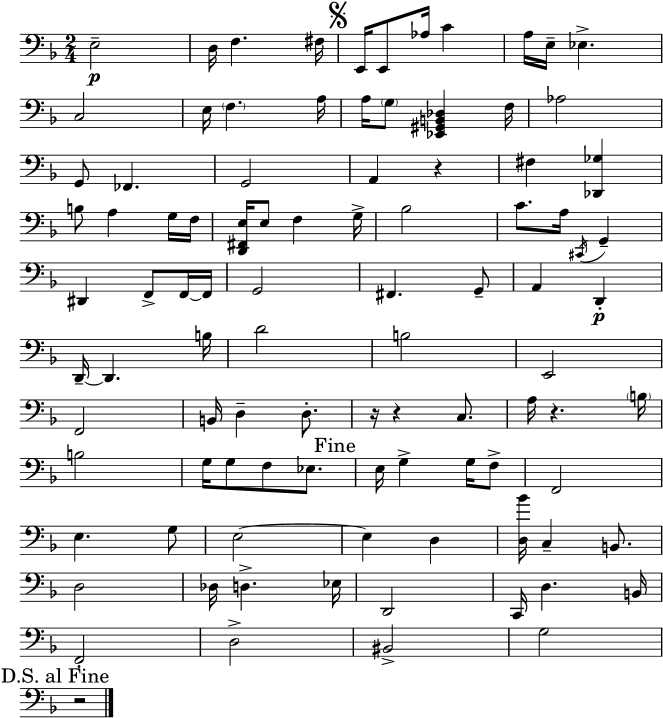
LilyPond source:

{
  \clef bass
  \numericTimeSignature
  \time 2/4
  \key d \minor
  e2--\p | d16 f4. fis16 | \mark \markup { \musicglyph "scripts.segno" } e,16 e,8 aes16 c'4 | a16 e16-- ees4.-> | \break c2 | e16 \parenthesize f4. a16 | a16 \parenthesize g8 <ees, gis, b, des>4 f16 | aes2 | \break g,8 fes,4. | g,2 | a,4 r4 | fis4 <des, ges>4 | \break b8 a4 g16 f16 | <d, fis, e>16 e8 f4 g16-> | bes2 | c'8. a16 \acciaccatura { cis,16 } g,4-- | \break dis,4 f,8-> f,16~ f,16 | g,2 | fis,4. g,8-- | a,4 d,4-.\p | \break d,16--~ d,4. b16 | d'2 | b2 | e,2 | \break f,2 | b,16 d4-- d8.-. | r16 r4 c8. | a16 r4. \parenthesize b16 | \break b2 | g16 g8 f8 ees8. | \once \override Score.RehearsalMark.break-visibility = #begin-of-line-invisible \once \override Score.RehearsalMark.self-alignment-X = #RIGHT \mark "Fine" e16 g4-> g16 f8-> | f,2 | \break e4. g8 | e2~ | e4 d4 | <d bes'>16 c4-- b,8. | \break d2 | des16 d4.-> ees16 | d,2 | c,16 d4. b,16 | \break f,2-. | d2-> | bis,2-> | g2 | \break r2 | \once \override Score.RehearsalMark.break-visibility = #begin-of-line-invisible \once \override Score.RehearsalMark.self-alignment-X = #RIGHT \mark "D.S. al Fine" \bar "|."
}